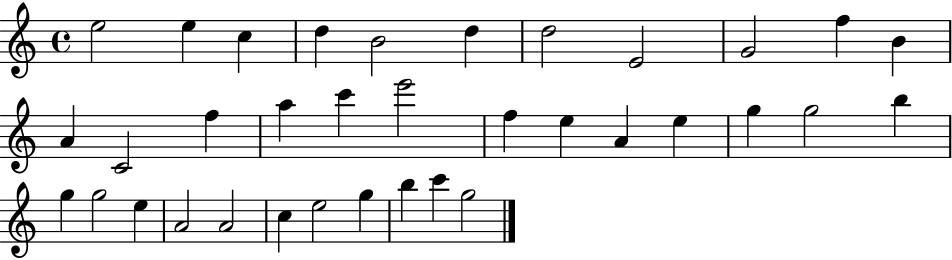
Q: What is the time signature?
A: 4/4